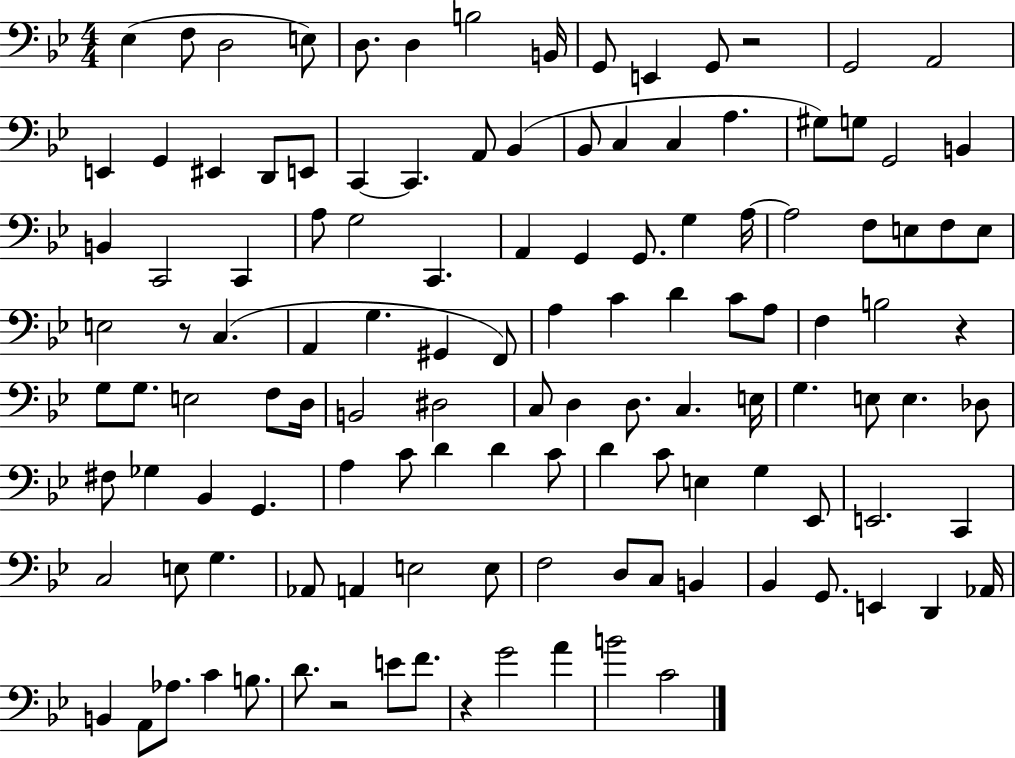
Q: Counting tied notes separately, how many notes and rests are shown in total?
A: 124